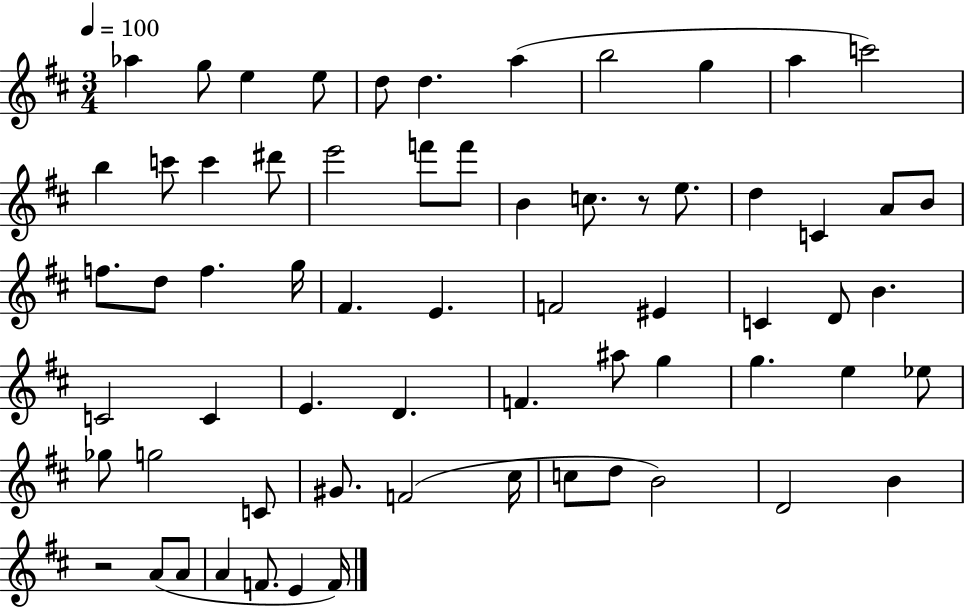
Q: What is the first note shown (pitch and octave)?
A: Ab5